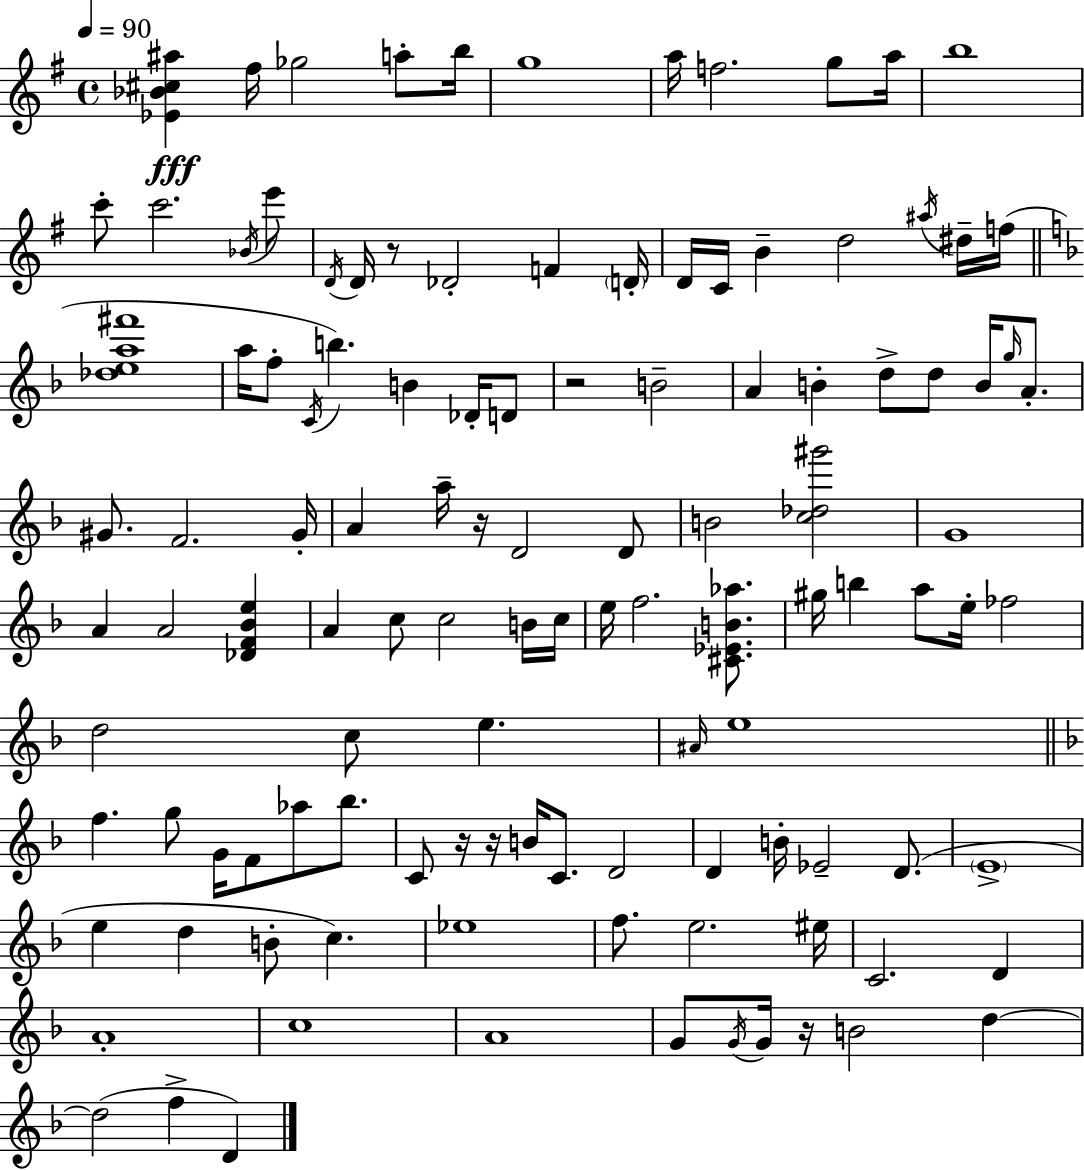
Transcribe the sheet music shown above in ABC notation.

X:1
T:
M:C
L:1/8
Q:1/4=90
K:G
!fff![_E_B^c^a]2 f/2 _g4 .=a =b/2 | g8 | a/2 =f6 g a/2 | b8 |
.c' c'6 {/_B/2} e' | {/D/2} D/2 z ._D4 =F2 .=D/2 | D/2 C/2 !tenuto!B2 d4 {/^a/2} !tenuto!^d/2 (=f/2 ||
K:Dm
[_dea^f']8 | a/2 .f {/C/2} =b3) =B2 ._D/2 =D | z4 !tenuto!=B4 | A2 .=B2 !accent!d d =B/2 {g/2} .A3/2 |
^G3/2 F6 .^G/2 | A2 !tenuto!a/2 z/2 D4 D | =B4 [c_d^g']4 | G8 |
A2 A4 [_DFBe]2 | A2 c c4 =B/2 c/2 | e/2 f6 [^C_E=B_a]3/2 | ^g/2 =b2 a .e/2 _f4 |
d4 c e3 | {^A/2} e8 ||
K:F
f3 g G/2 F _a b3/2 | C z/2 z/2 =B/2 C3/2 D4 | D2 .=B/2 !tenuto!_E4 (D3/2 | !accent!E8 |
e2 d2 .=B c3) | _e8 | f3/2 e6 ^e/2 | C6 D2 |
.A8 | c8 | A8 | G {/G/2} G/2 z/2 =B4 d2- |
(d4 !accent!f2 D2) |]